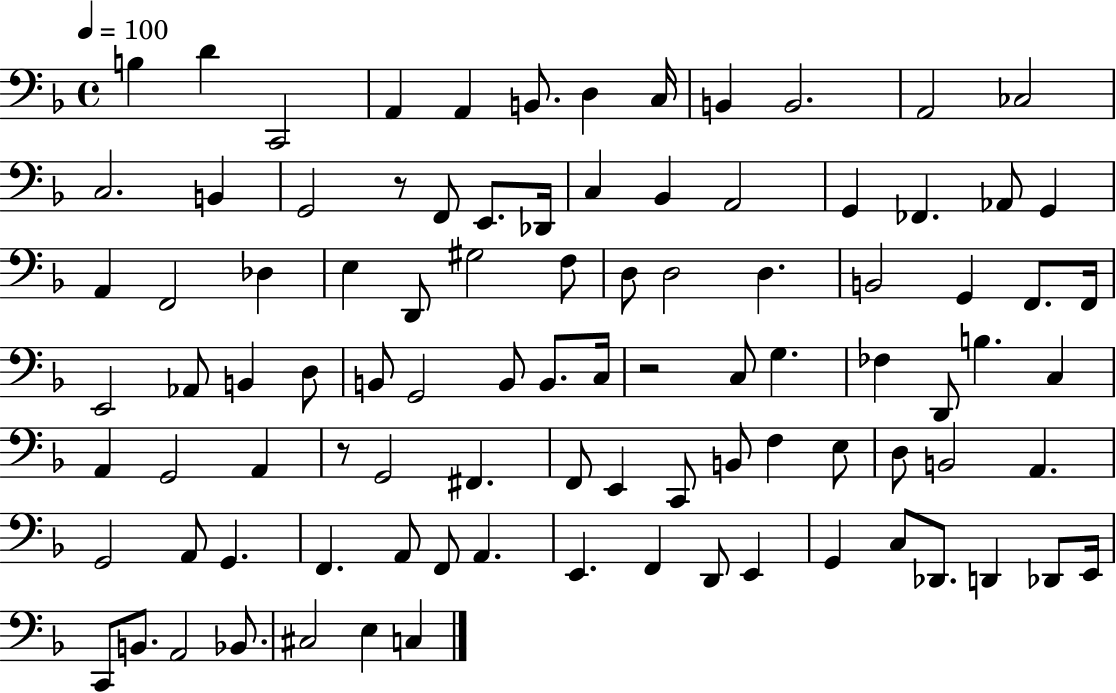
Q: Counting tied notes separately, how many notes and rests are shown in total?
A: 95